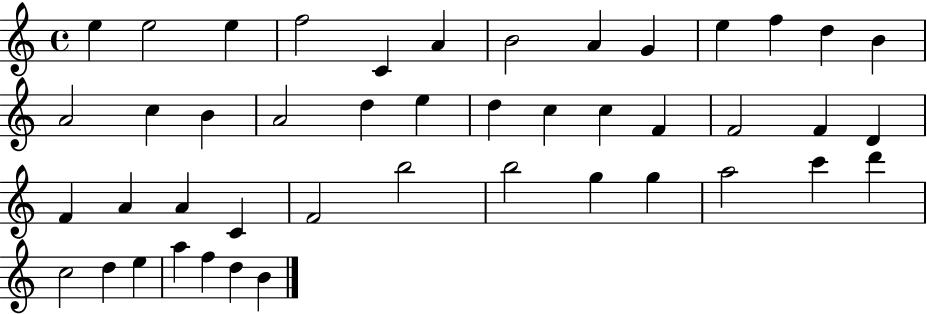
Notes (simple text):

E5/q E5/h E5/q F5/h C4/q A4/q B4/h A4/q G4/q E5/q F5/q D5/q B4/q A4/h C5/q B4/q A4/h D5/q E5/q D5/q C5/q C5/q F4/q F4/h F4/q D4/q F4/q A4/q A4/q C4/q F4/h B5/h B5/h G5/q G5/q A5/h C6/q D6/q C5/h D5/q E5/q A5/q F5/q D5/q B4/q